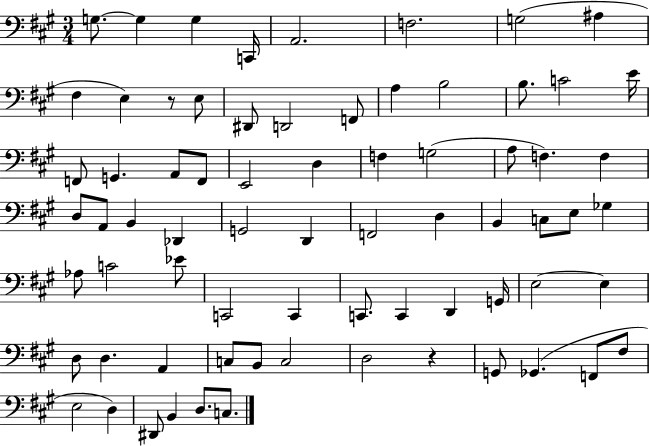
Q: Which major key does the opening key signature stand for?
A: A major